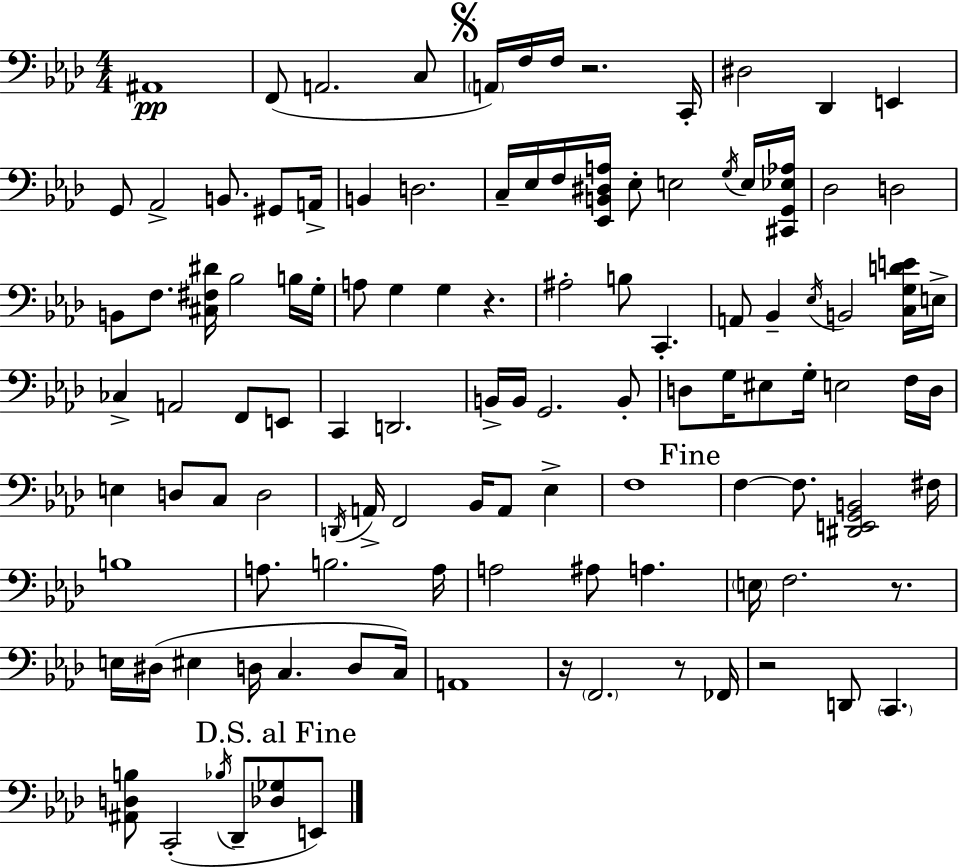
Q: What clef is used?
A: bass